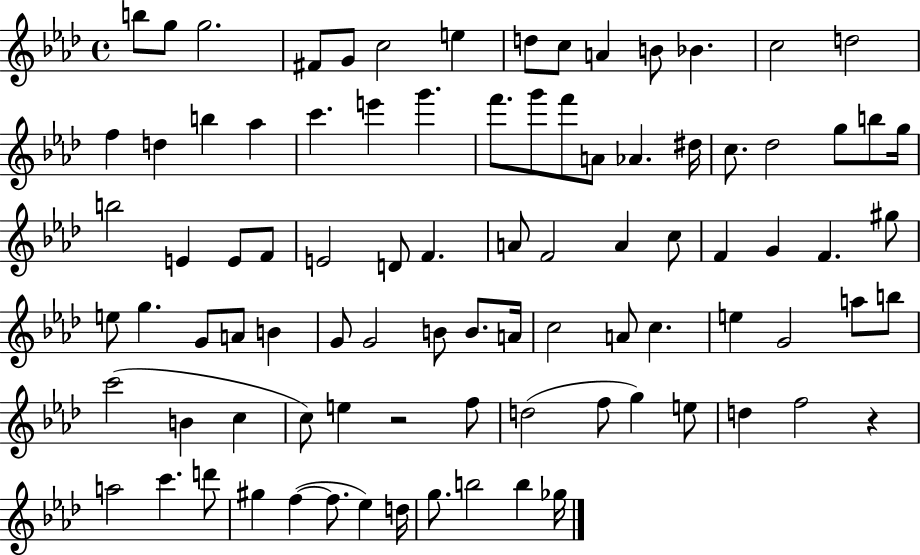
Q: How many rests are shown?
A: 2